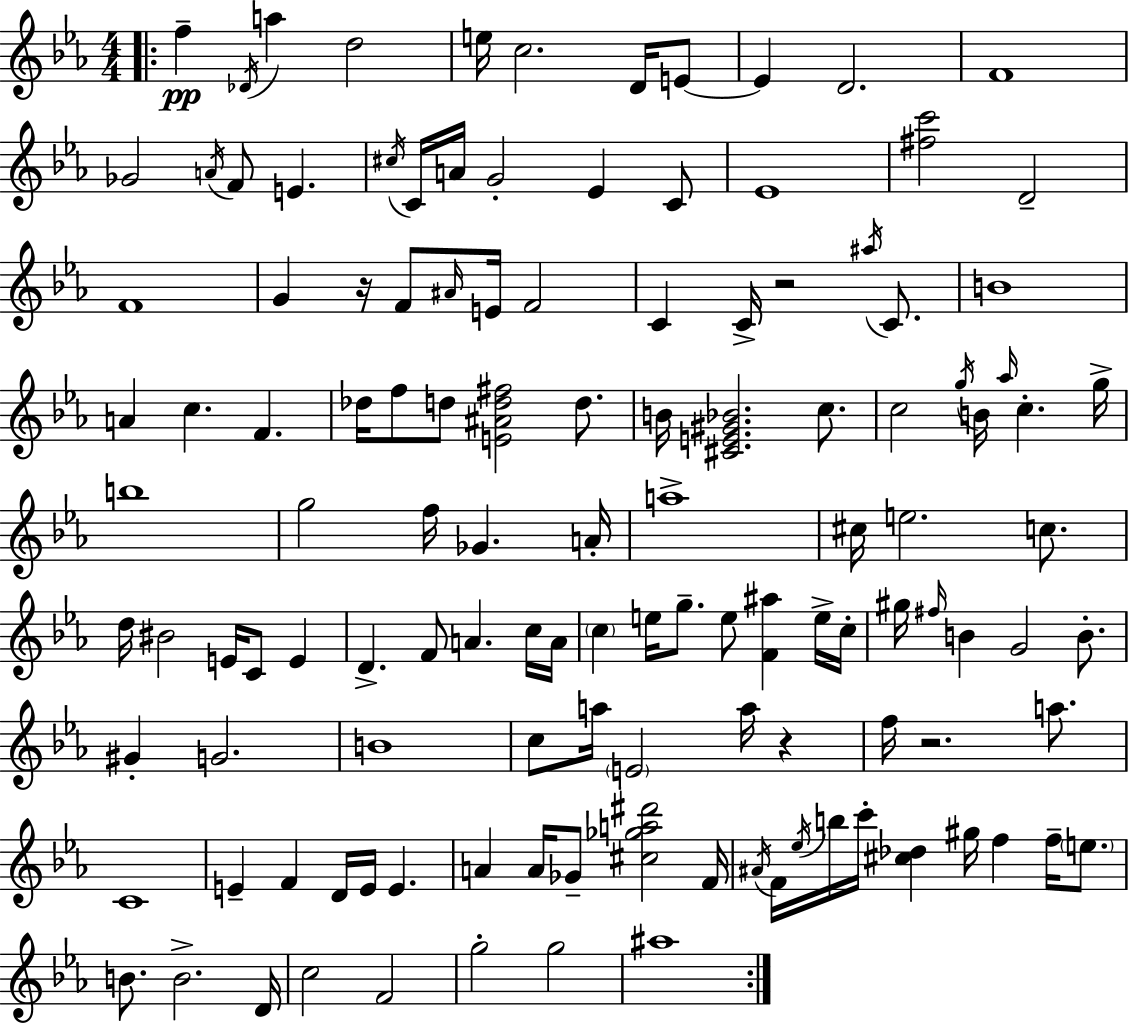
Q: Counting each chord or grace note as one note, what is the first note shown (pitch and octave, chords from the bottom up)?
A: F5